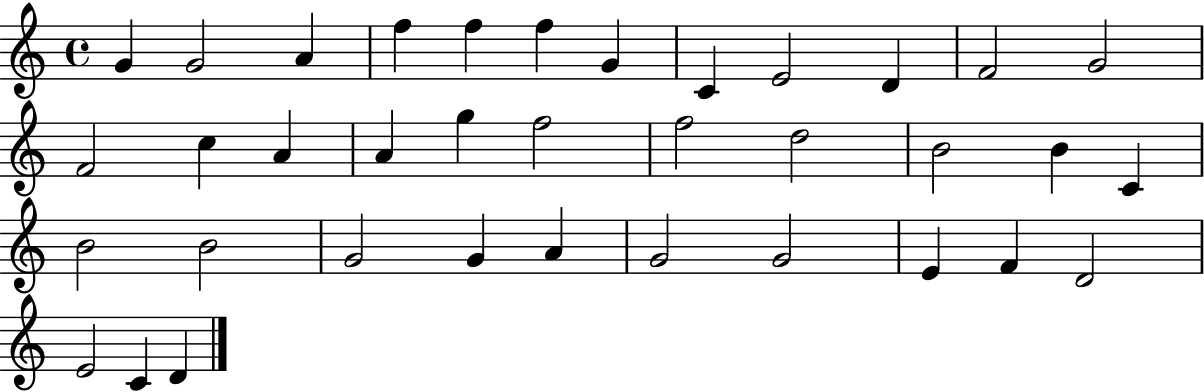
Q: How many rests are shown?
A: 0